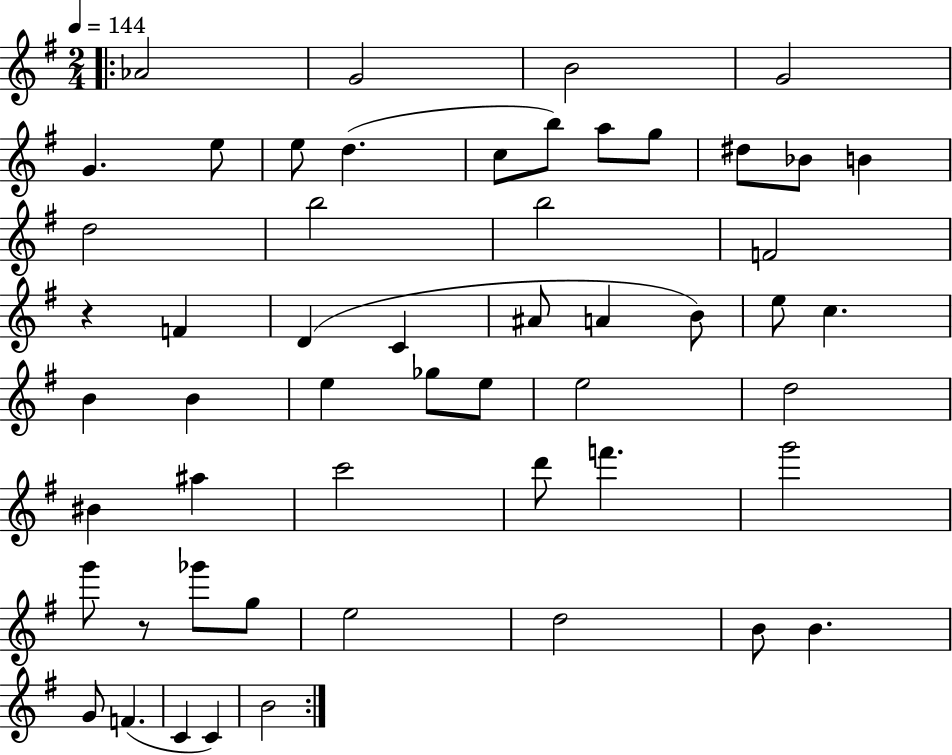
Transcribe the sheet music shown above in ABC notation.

X:1
T:
M:2/4
L:1/8
Q:1/4=144
K:G
|: _A4 | G4 | B4 | G4 |
G3 e | e (d3 | c b) a g | ^d _B =B2 |
d4 | b4 | b4 | =F4 |
z2 =F2 | (D2 C2 | ^A =A2 B) | e c3 |
B2 B2 | e2 _g e | e4 | d4 |
^B2 ^a2 | c'4 | d' =f'3 | g'4 |
g' z _g' =g | e4 | d4 | B B3 |
G (=F3 | C2 C2) | B4 :|